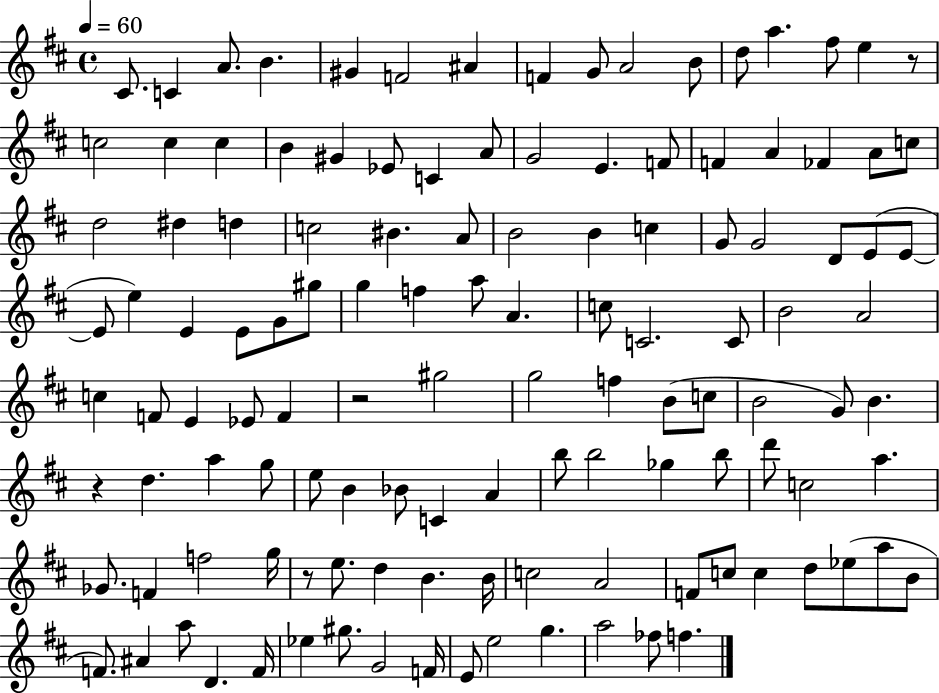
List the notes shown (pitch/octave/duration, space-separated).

C#4/e. C4/q A4/e. B4/q. G#4/q F4/h A#4/q F4/q G4/e A4/h B4/e D5/e A5/q. F#5/e E5/q R/e C5/h C5/q C5/q B4/q G#4/q Eb4/e C4/q A4/e G4/h E4/q. F4/e F4/q A4/q Fb4/q A4/e C5/e D5/h D#5/q D5/q C5/h B#4/q. A4/e B4/h B4/q C5/q G4/e G4/h D4/e E4/e E4/e E4/e E5/q E4/q E4/e G4/e G#5/e G5/q F5/q A5/e A4/q. C5/e C4/h. C4/e B4/h A4/h C5/q F4/e E4/q Eb4/e F4/q R/h G#5/h G5/h F5/q B4/e C5/e B4/h G4/e B4/q. R/q D5/q. A5/q G5/e E5/e B4/q Bb4/e C4/q A4/q B5/e B5/h Gb5/q B5/e D6/e C5/h A5/q. Gb4/e. F4/q F5/h G5/s R/e E5/e. D5/q B4/q. B4/s C5/h A4/h F4/e C5/e C5/q D5/e Eb5/e A5/e B4/e F4/e. A#4/q A5/e D4/q. F4/s Eb5/q G#5/e. G4/h F4/s E4/e E5/h G5/q. A5/h Fb5/e F5/q.